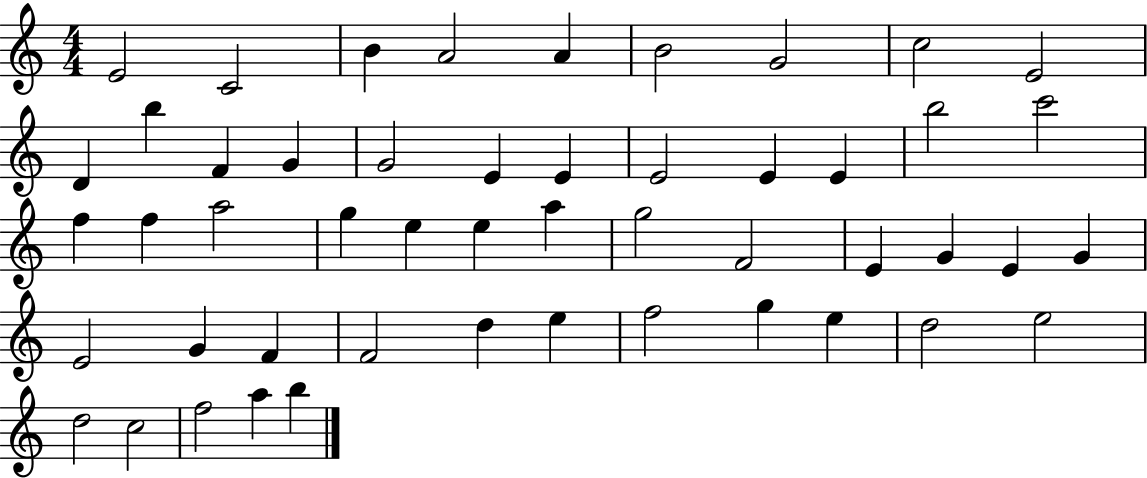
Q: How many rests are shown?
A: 0